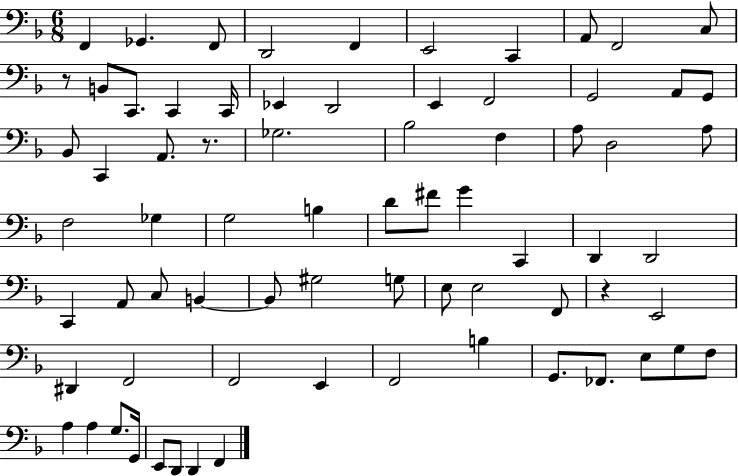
F2/q Gb2/q. F2/e D2/h F2/q E2/h C2/q A2/e F2/h C3/e R/e B2/e C2/e. C2/q C2/s Eb2/q D2/h E2/q F2/h G2/h A2/e G2/e Bb2/e C2/q A2/e. R/e. Gb3/h. Bb3/h F3/q A3/e D3/h A3/e F3/h Gb3/q G3/h B3/q D4/e F#4/e G4/q C2/q D2/q D2/h C2/q A2/e C3/e B2/q B2/e G#3/h G3/e E3/e E3/h F2/e R/q E2/h D#2/q F2/h F2/h E2/q F2/h B3/q G2/e. Fb2/e. E3/e G3/e F3/e A3/q A3/q G3/e. G2/s E2/e D2/e D2/q F2/q